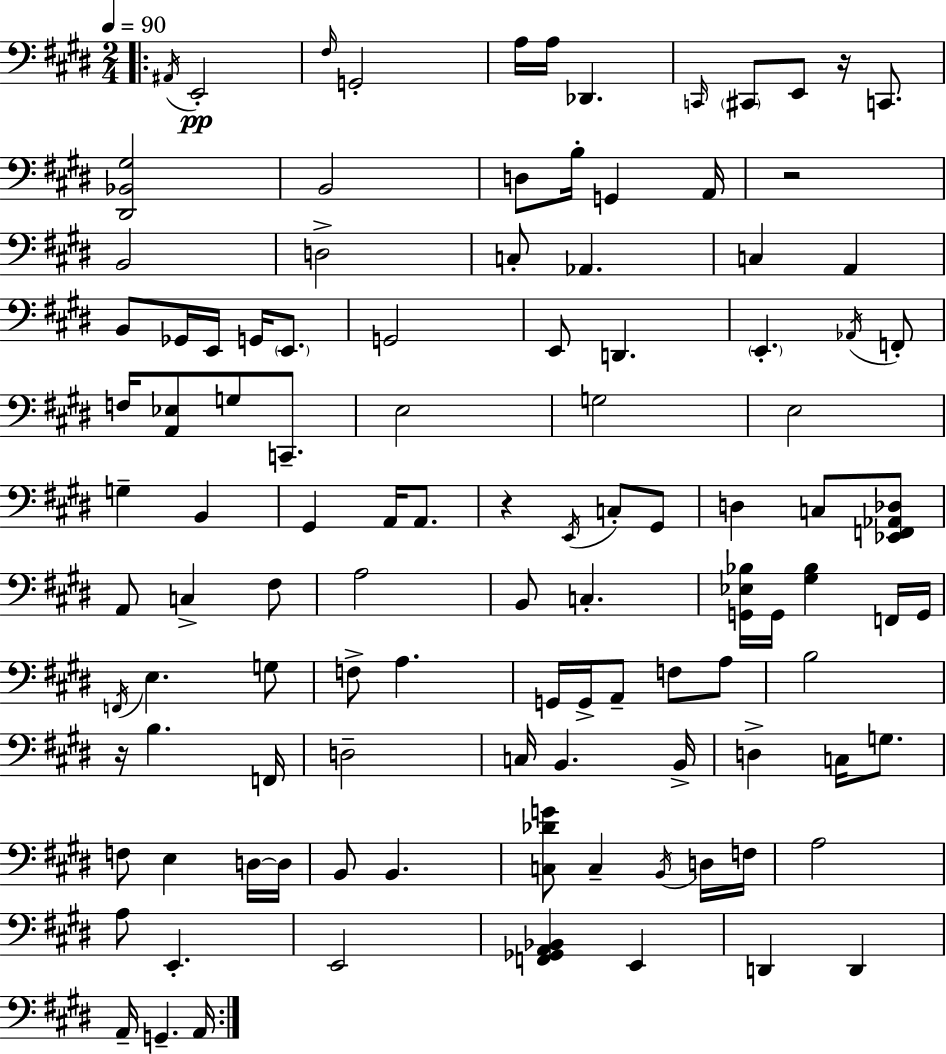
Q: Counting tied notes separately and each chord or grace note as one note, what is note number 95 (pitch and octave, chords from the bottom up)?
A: A3